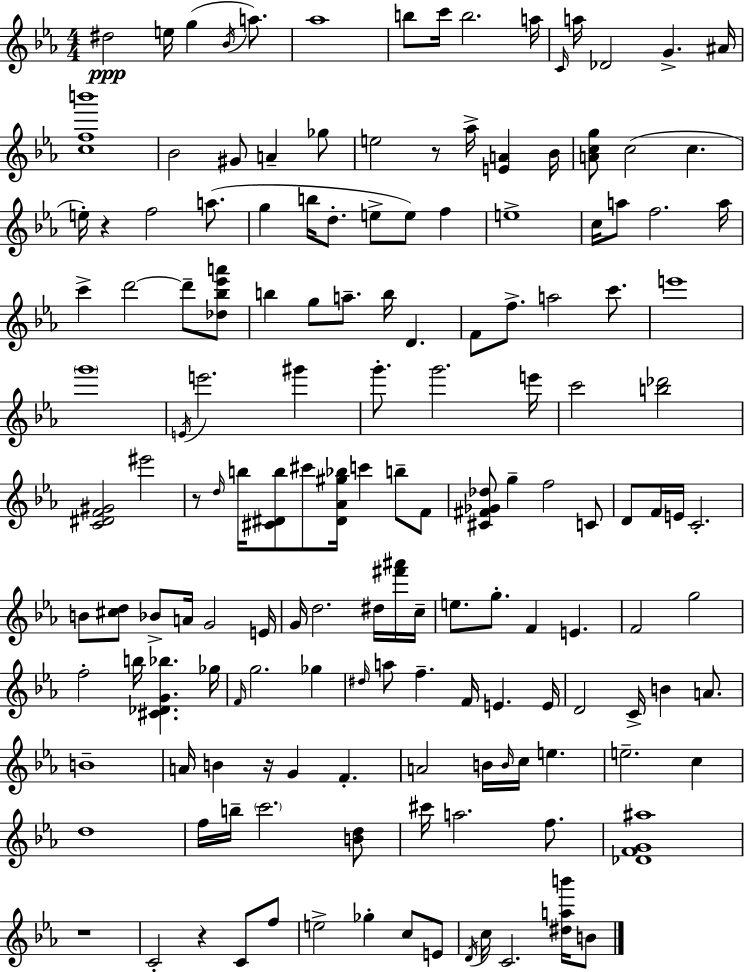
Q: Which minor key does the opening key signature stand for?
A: C minor